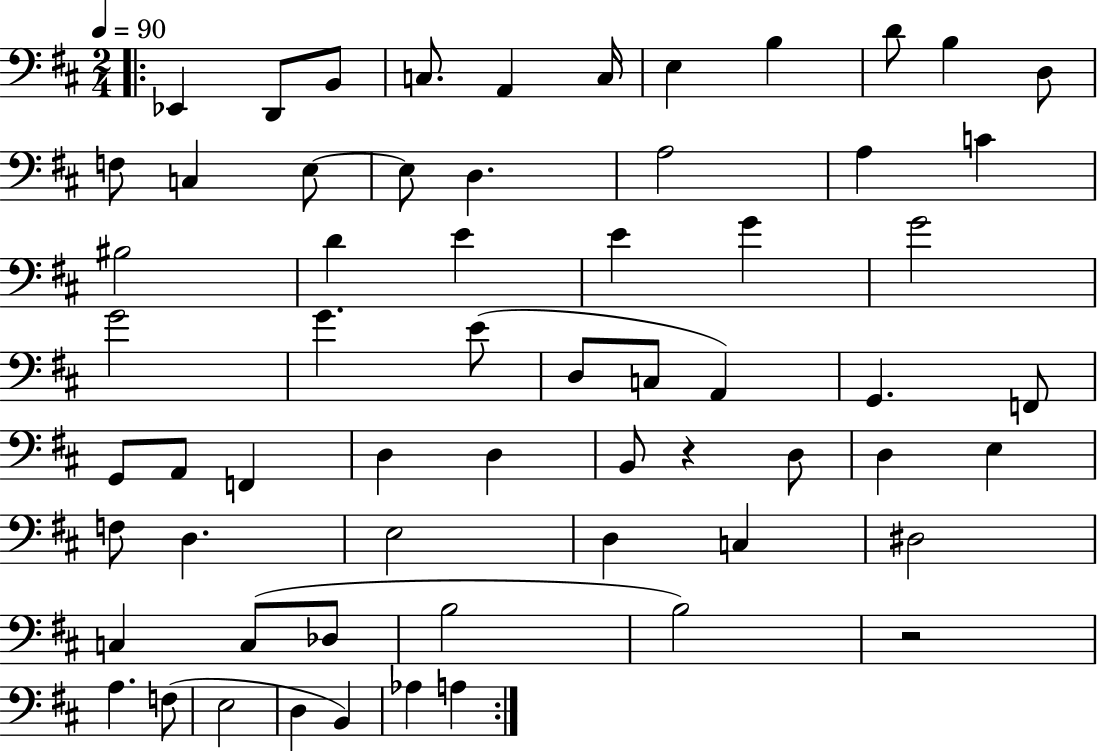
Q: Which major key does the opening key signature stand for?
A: D major